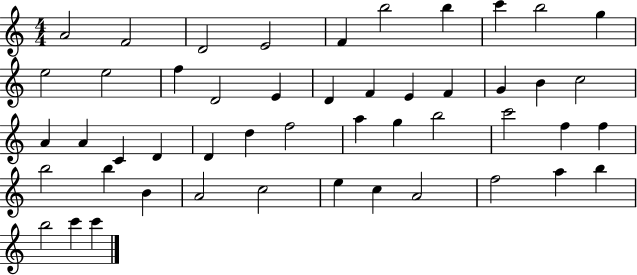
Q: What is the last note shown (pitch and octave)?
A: C6